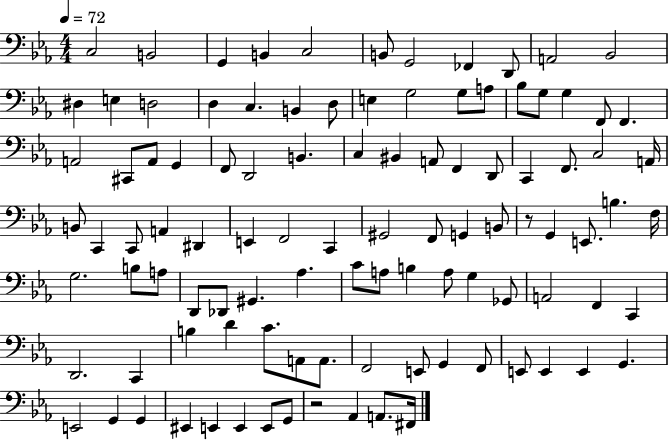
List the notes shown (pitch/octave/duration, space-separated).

C3/h B2/h G2/q B2/q C3/h B2/e G2/h Fb2/q D2/e A2/h Bb2/h D#3/q E3/q D3/h D3/q C3/q. B2/q D3/e E3/q G3/h G3/e A3/e Bb3/e G3/e G3/q F2/e F2/q. A2/h C#2/e A2/e G2/q F2/e D2/h B2/q. C3/q B#2/q A2/e F2/q D2/e C2/q F2/e. C3/h A2/s B2/e C2/q C2/e A2/q D#2/q E2/q F2/h C2/q G#2/h F2/e G2/q B2/e R/e G2/q E2/e. B3/q. F3/s G3/h. B3/e A3/e D2/e Db2/e G#2/q. Ab3/q. C4/e A3/e B3/q A3/e G3/q Gb2/e A2/h F2/q C2/q D2/h. C2/q B3/q D4/q C4/e. A2/e A2/e. F2/h E2/e G2/q F2/e E2/e E2/q E2/q G2/q. E2/h G2/q G2/q E#2/q E2/q E2/q E2/e G2/e R/h Ab2/q A2/e. F#2/s